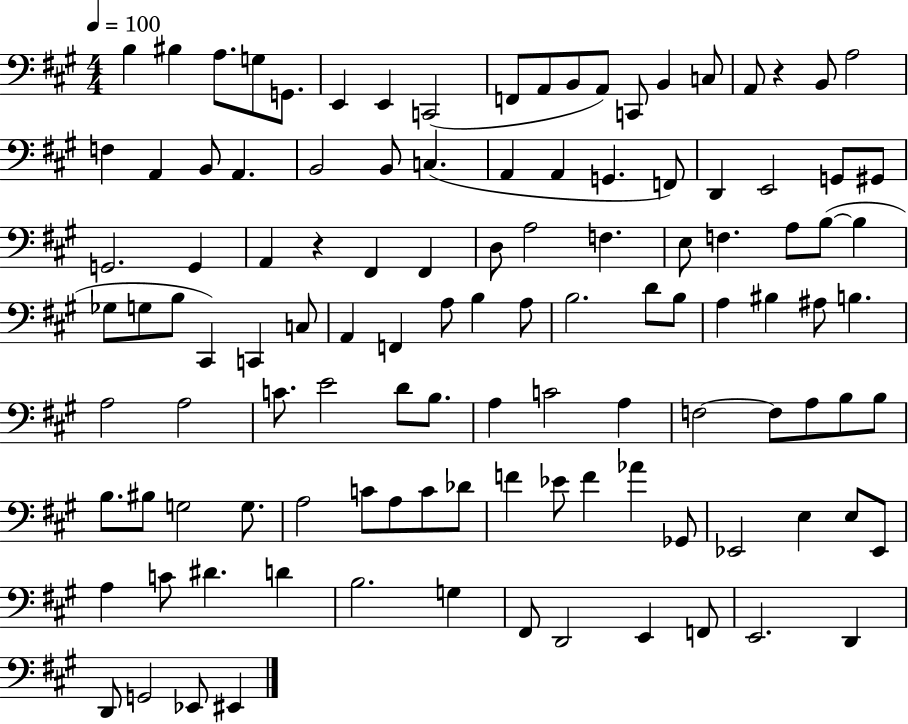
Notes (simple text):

B3/q B#3/q A3/e. G3/e G2/e. E2/q E2/q C2/h F2/e A2/e B2/e A2/e C2/e B2/q C3/e A2/e R/q B2/e A3/h F3/q A2/q B2/e A2/q. B2/h B2/e C3/q. A2/q A2/q G2/q. F2/e D2/q E2/h G2/e G#2/e G2/h. G2/q A2/q R/q F#2/q F#2/q D3/e A3/h F3/q. E3/e F3/q. A3/e B3/e B3/q Gb3/e G3/e B3/e C#2/q C2/q C3/e A2/q F2/q A3/e B3/q A3/e B3/h. D4/e B3/e A3/q B#3/q A#3/e B3/q. A3/h A3/h C4/e. E4/h D4/e B3/e. A3/q C4/h A3/q F3/h F3/e A3/e B3/e B3/e B3/e. B#3/e G3/h G3/e. A3/h C4/e A3/e C4/e Db4/e F4/q Eb4/e F4/q Ab4/q Gb2/e Eb2/h E3/q E3/e Eb2/e A3/q C4/e D#4/q. D4/q B3/h. G3/q F#2/e D2/h E2/q F2/e E2/h. D2/q D2/e G2/h Eb2/e E#2/q